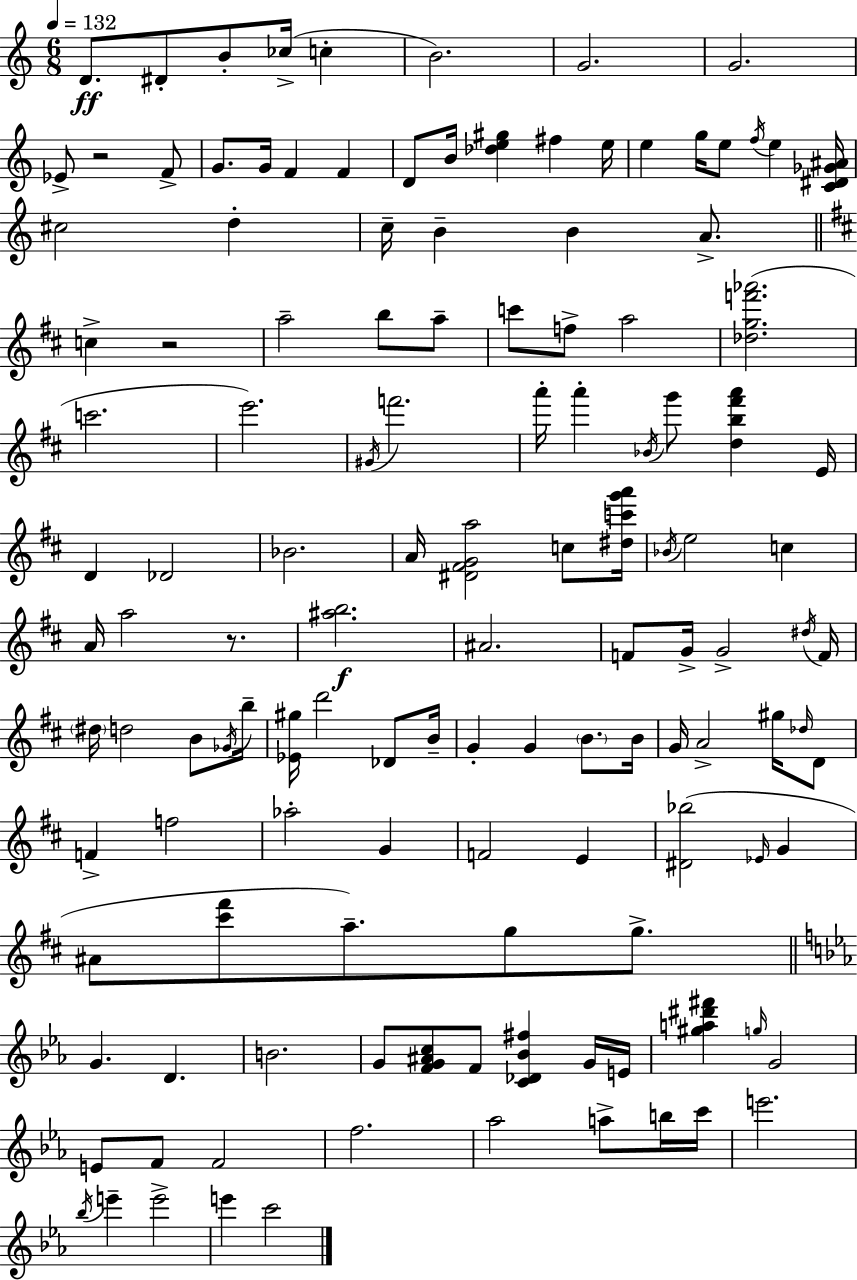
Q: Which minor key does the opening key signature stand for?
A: A minor